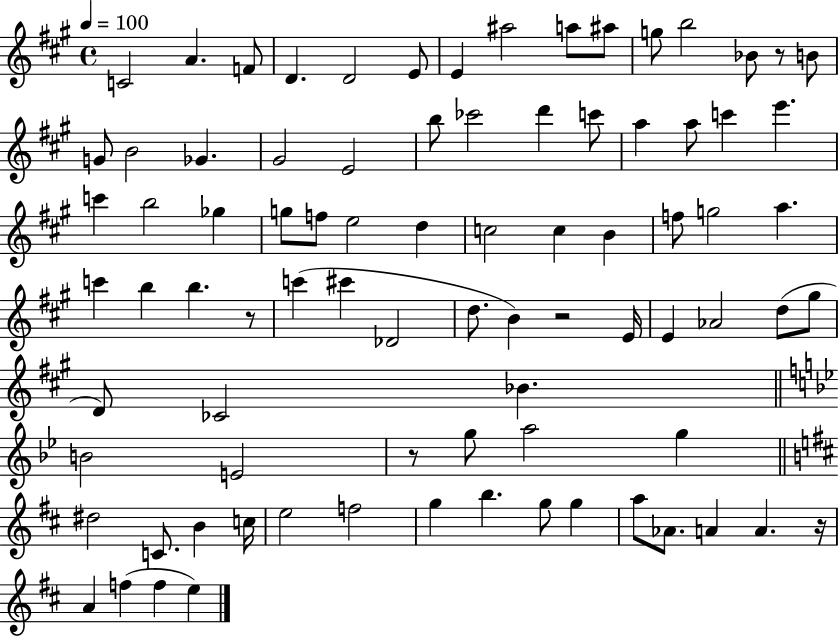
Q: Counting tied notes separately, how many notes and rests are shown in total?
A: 84